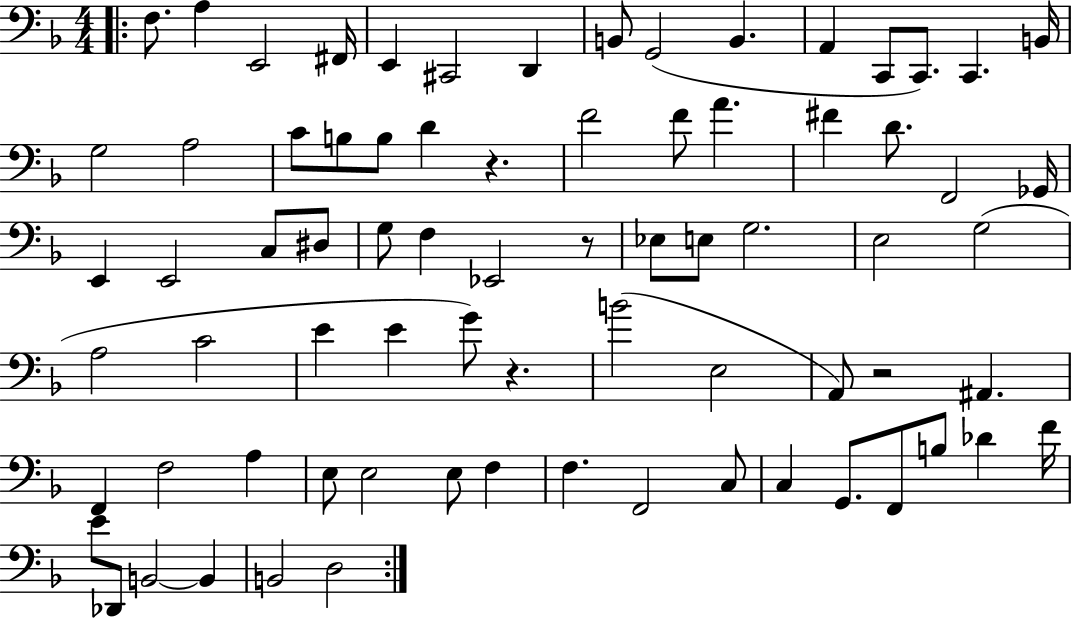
{
  \clef bass
  \numericTimeSignature
  \time 4/4
  \key f \major
  \repeat volta 2 { \bar ".|:" f8. a4 e,2 fis,16 | e,4 cis,2 d,4 | b,8 g,2( b,4. | a,4 c,8 c,8.) c,4. b,16 | \break g2 a2 | c'8 b8 b8 d'4 r4. | f'2 f'8 a'4. | fis'4 d'8. f,2 ges,16 | \break e,4 e,2 c8 dis8 | g8 f4 ees,2 r8 | ees8 e8 g2. | e2 g2( | \break a2 c'2 | e'4 e'4 g'8) r4. | b'2( e2 | a,8) r2 ais,4. | \break f,4 f2 a4 | e8 e2 e8 f4 | f4. f,2 c8 | c4 g,8. f,8 b8 des'4 f'16 | \break e'8 des,8 b,2~ b,4 | b,2 d2 | }
}